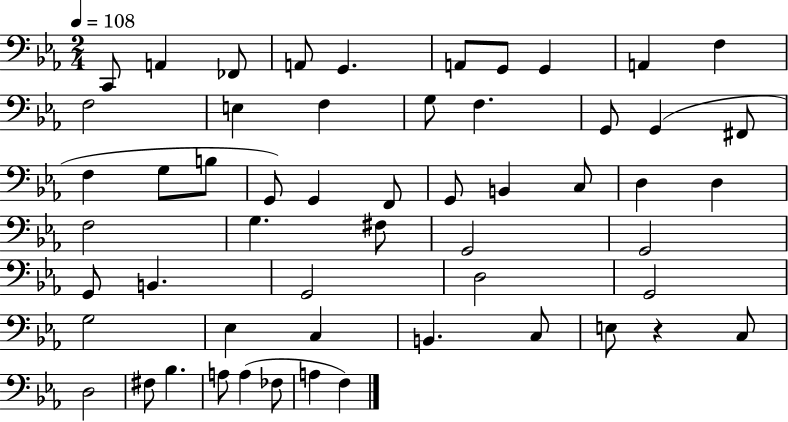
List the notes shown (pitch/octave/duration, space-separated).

C2/e A2/q Fb2/e A2/e G2/q. A2/e G2/e G2/q A2/q F3/q F3/h E3/q F3/q G3/e F3/q. G2/e G2/q F#2/e F3/q G3/e B3/e G2/e G2/q F2/e G2/e B2/q C3/e D3/q D3/q F3/h G3/q. F#3/e G2/h G2/h G2/e B2/q. G2/h D3/h G2/h G3/h Eb3/q C3/q B2/q. C3/e E3/e R/q C3/e D3/h F#3/e Bb3/q. A3/e A3/q Fb3/e A3/q F3/q